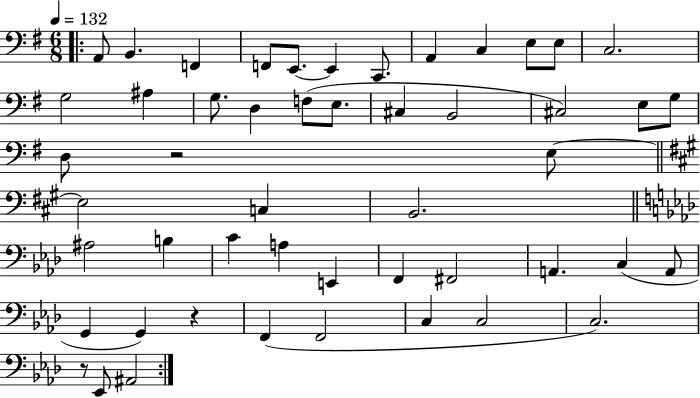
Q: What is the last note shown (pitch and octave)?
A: A#2